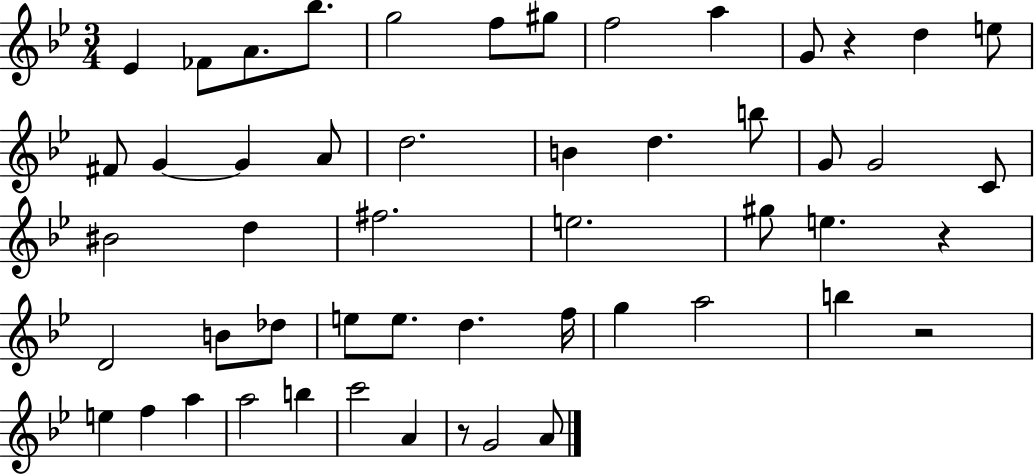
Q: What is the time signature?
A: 3/4